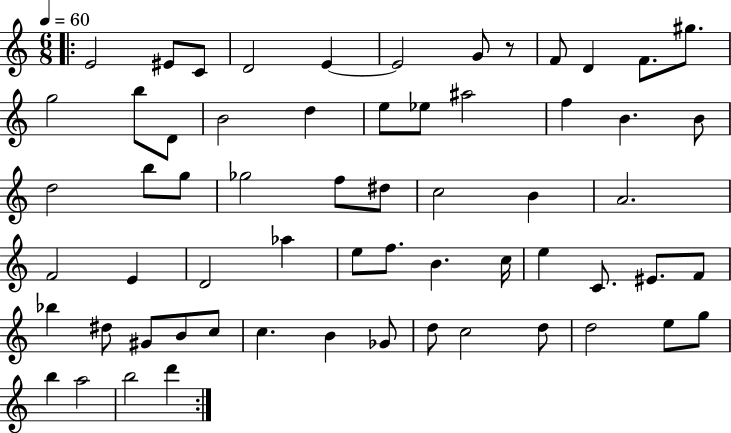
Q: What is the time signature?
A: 6/8